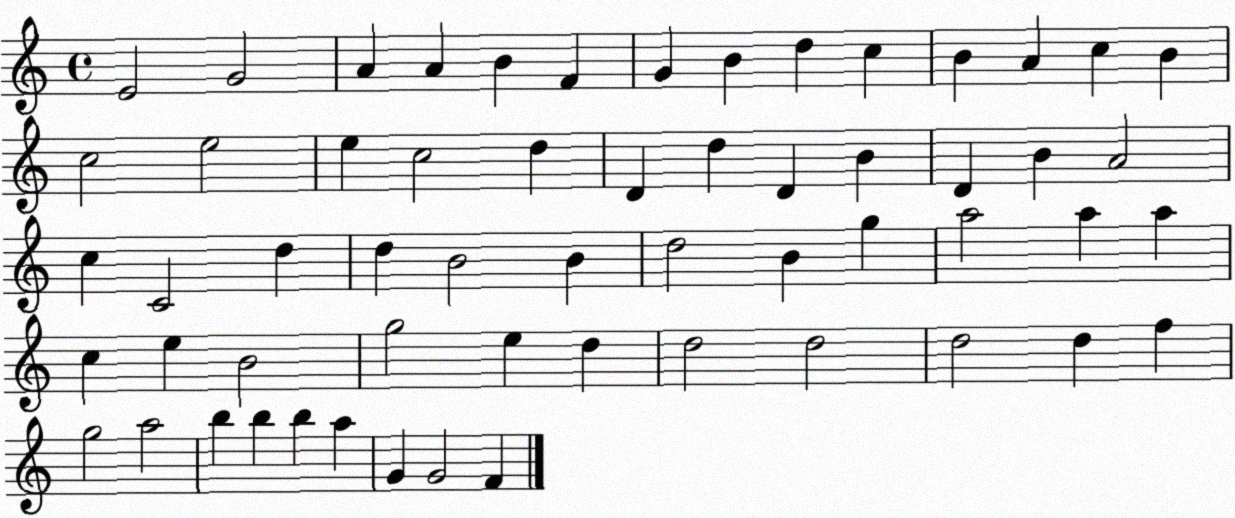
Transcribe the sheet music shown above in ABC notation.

X:1
T:
M:C
L:1/8
K:C
E4 G4 | A2 A2 B2 F2 | G2 B2 d2 c2 | B2 A2 c2 B2 |
c4 e4 | e2 c4 d2 | D2 d2 D2 B2 | D2 B2 A4 |
c2 C4 d2 | d2 B4 B2 | d4 B2 g2 | a4 a2 a2 |
c2 e2 B4 | g4 e2 d2 | d4 d4 | d4 d2 f2 |
g4 a4 | b2 b2 b2 a2 | G2 G4 F2 |]